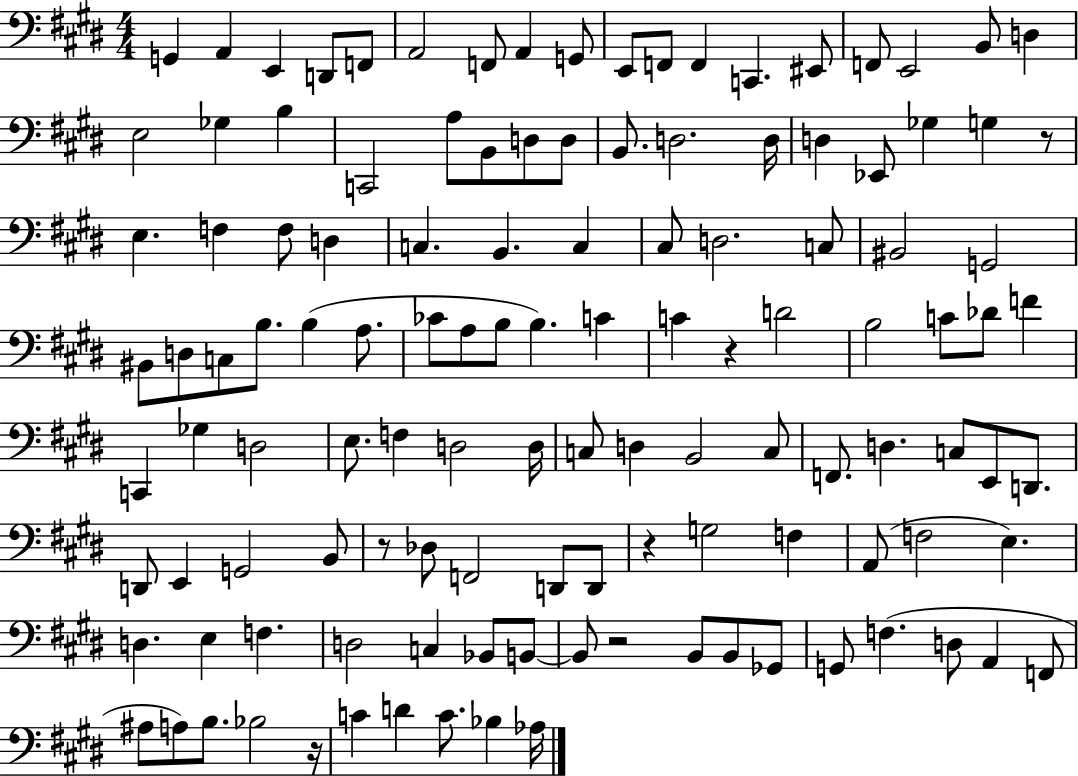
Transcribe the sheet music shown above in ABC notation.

X:1
T:
M:4/4
L:1/8
K:E clef=bass
=G,,2 A,,2 E,,2 =D,, =F,, | A,,4 =F,, A,,2 =G,, | E,, =F,, =F,,2 =C,,3 ^E,, | =F,, E,,4 B,, =D,2 |
E,4 _G,2 B,2 | =C,,4 A, B,, =D, =D, | B,,3/2 =D,6 =D,/2 | =D,2 _E,, _G,2 =G,2 z |
E,3 =F,2 =F, =D,2 | =C,3 B,,3 =C,2 | C, =D,6 =C, | ^B,,4 =G,,4 |
^B,, =D, =C, =B,3/2 (=B,2 A,3/2 | _C A, B, B,3) =C2 | =C2 z2 =D4 | B,4 =C _D =F2 |
=C,,2 _G,2 =D,4 | E,3/2 =F,2 =D,4 =D,/2 | =C, =D,2 B,,4 =C, | =F,,3/2 =D,3 =C, E,, =D,,3/2 |
=D,, E,,2 =G,,4 B,, | z _D, =F,,4 =D,, =D,, | z2 =G,4 =F,2 | (A,, =F,4 E,3) |
=D,3 E,2 =F,3 | =D,4 =C,2 _B,, =B,,- | B,, z4 B,, B,, _G,, | =G,, (=F,3 =D, A,,2 =F,, |
^A, =A,) B,3/2 _B,4 z/2 | =C2 =D2 =C3/2 _B,2 _A,/2 |]